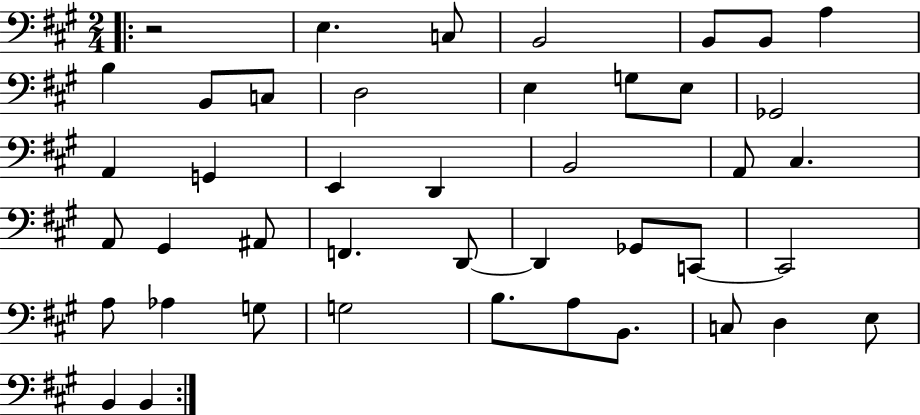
{
  \clef bass
  \numericTimeSignature
  \time 2/4
  \key a \major
  \repeat volta 2 { \bar ".|:" r2 | e4. c8 | b,2 | b,8 b,8 a4 | \break b4 b,8 c8 | d2 | e4 g8 e8 | ges,2 | \break a,4 g,4 | e,4 d,4 | b,2 | a,8 cis4. | \break a,8 gis,4 ais,8 | f,4. d,8~ | d,4 ges,8 c,8~ | c,2 | \break a8 aes4 g8 | g2 | b8. a8 b,8. | c8 d4 e8 | \break b,4 b,4 | }
}